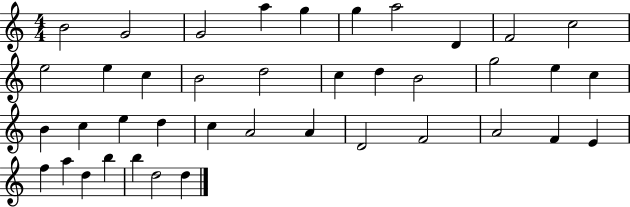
B4/h G4/h G4/h A5/q G5/q G5/q A5/h D4/q F4/h C5/h E5/h E5/q C5/q B4/h D5/h C5/q D5/q B4/h G5/h E5/q C5/q B4/q C5/q E5/q D5/q C5/q A4/h A4/q D4/h F4/h A4/h F4/q E4/q F5/q A5/q D5/q B5/q B5/q D5/h D5/q